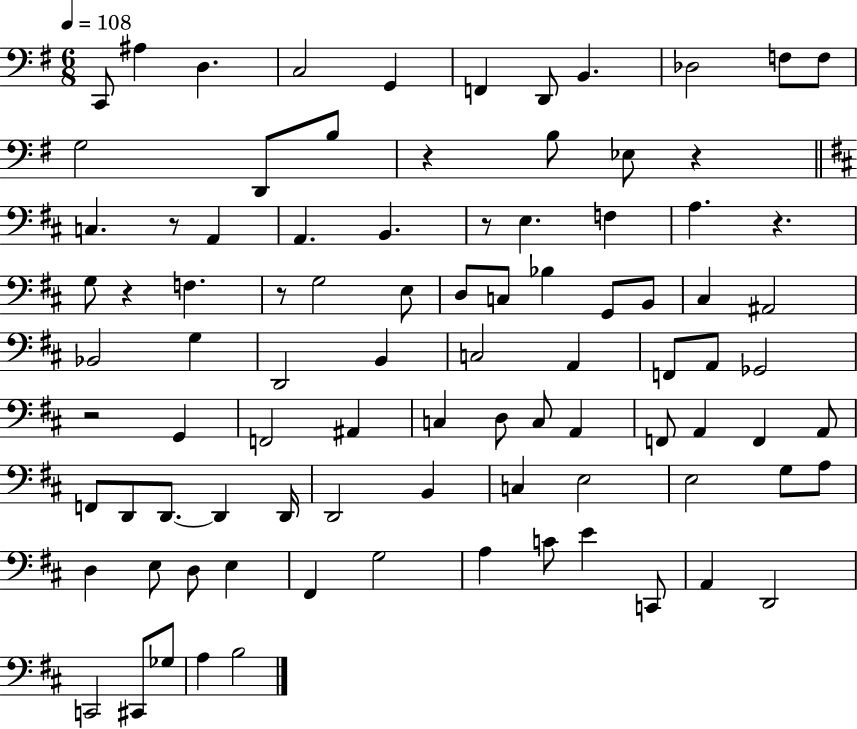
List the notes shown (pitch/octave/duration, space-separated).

C2/e A#3/q D3/q. C3/h G2/q F2/q D2/e B2/q. Db3/h F3/e F3/e G3/h D2/e B3/e R/q B3/e Eb3/e R/q C3/q. R/e A2/q A2/q. B2/q. R/e E3/q. F3/q A3/q. R/q. G3/e R/q F3/q. R/e G3/h E3/e D3/e C3/e Bb3/q G2/e B2/e C#3/q A#2/h Bb2/h G3/q D2/h B2/q C3/h A2/q F2/e A2/e Gb2/h R/h G2/q F2/h A#2/q C3/q D3/e C3/e A2/q F2/e A2/q F2/q A2/e F2/e D2/e D2/e. D2/q D2/s D2/h B2/q C3/q E3/h E3/h G3/e A3/e D3/q E3/e D3/e E3/q F#2/q G3/h A3/q C4/e E4/q C2/e A2/q D2/h C2/h C#2/e Gb3/e A3/q B3/h